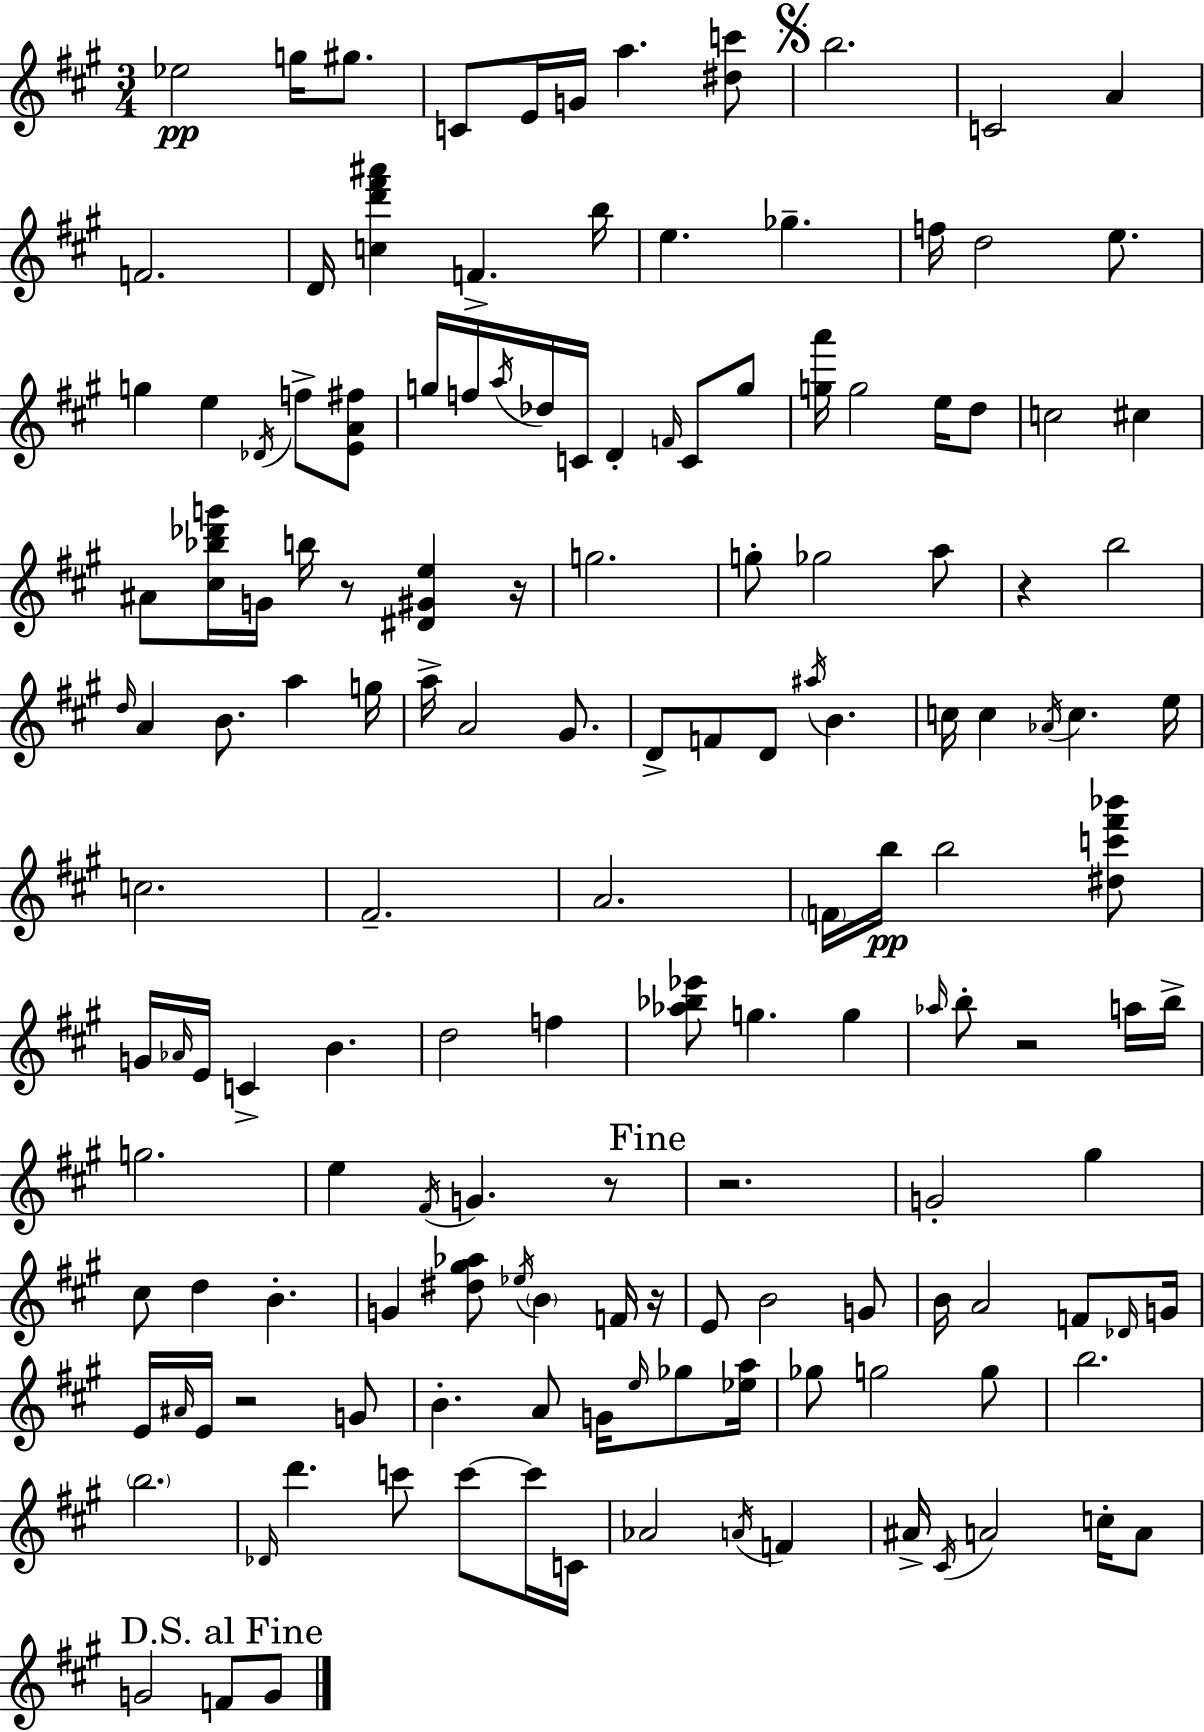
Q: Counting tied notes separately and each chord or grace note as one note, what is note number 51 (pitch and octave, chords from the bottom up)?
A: B5